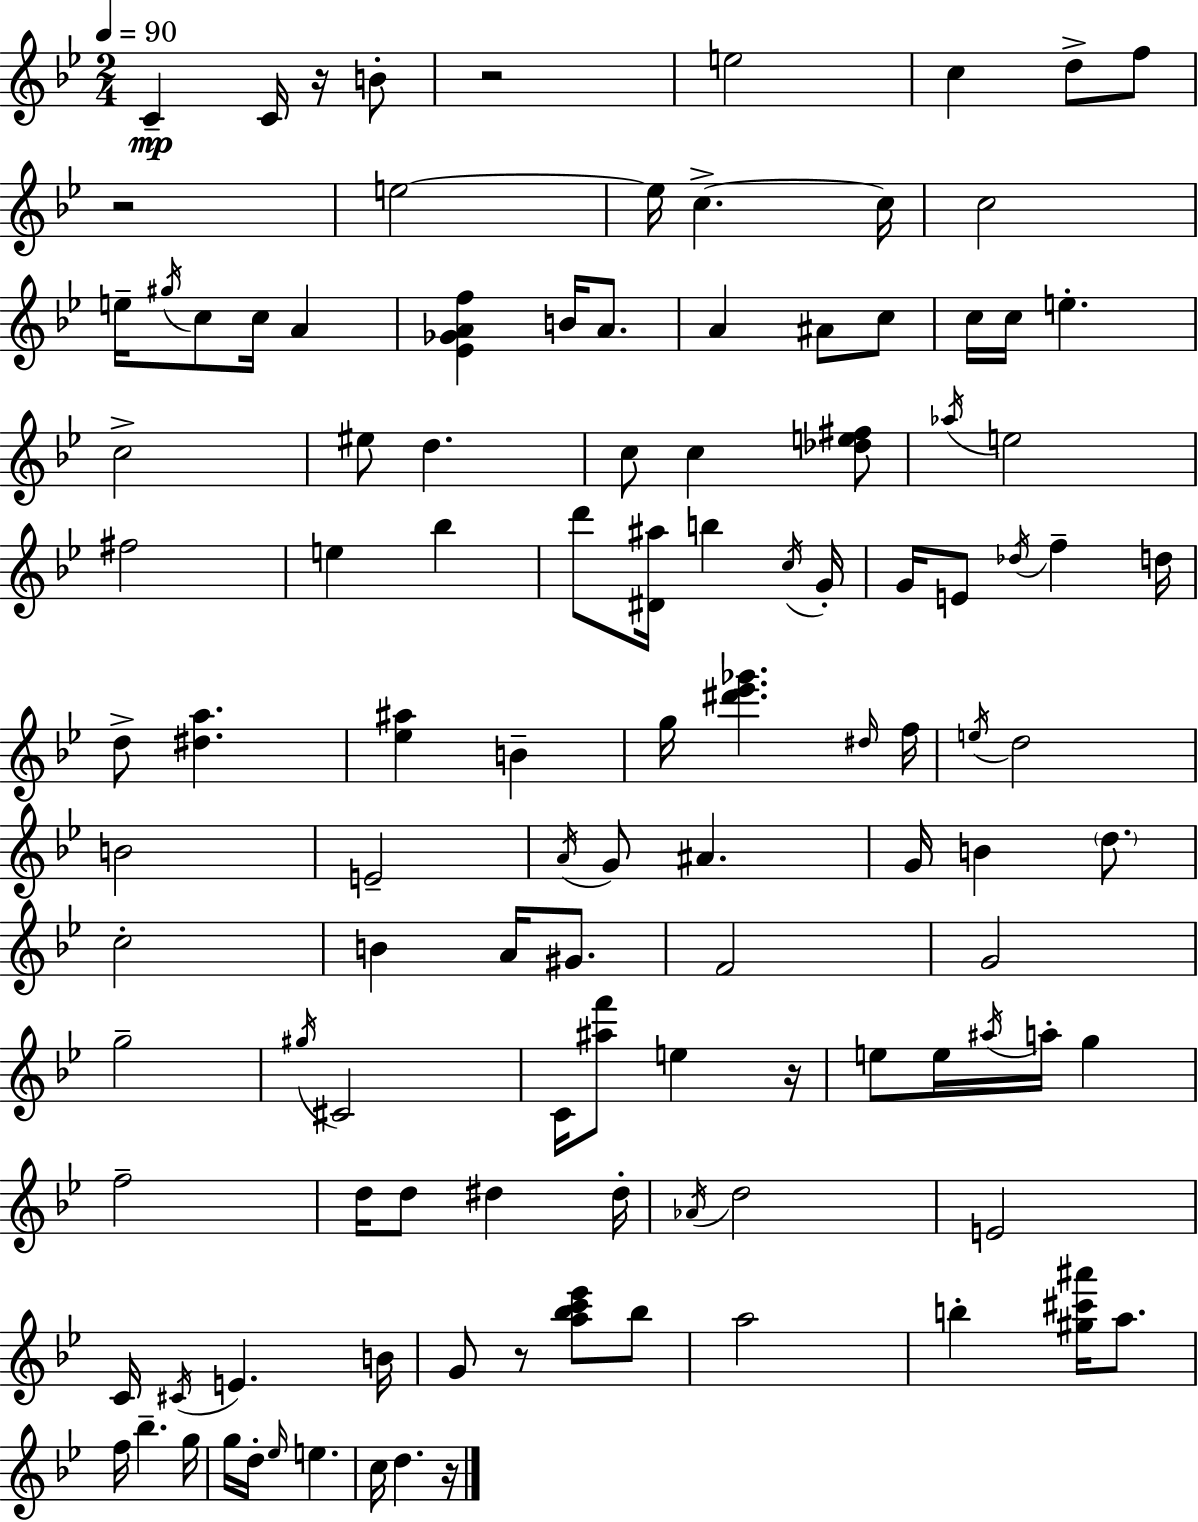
C4/q C4/s R/s B4/e R/h E5/h C5/q D5/e F5/e R/h E5/h E5/s C5/q. C5/s C5/h E5/s {G#5/s} C5/e C5/s A4/q [Eb4,Gb4,A4,F5]/q B4/s A4/e. A4/q A#4/e C5/e C5/s C5/s E5/q. C5/h E#5/e D5/q. C5/e C5/q [Db5,E5,F#5]/e {Ab5/s} E5/h F#5/h E5/q Bb5/q D6/e [D#4,A#5]/s B5/q {C5/s} G4/s G4/s E4/e {Db5/s} F5/q D5/s D5/e [D#5,A5]/q. [Eb5,A#5]/q B4/q G5/s [D#6,Eb6,Gb6]/q. {D#5/s} F5/s {E5/s} D5/h B4/h E4/h {A4/s} G4/e A#4/q. G4/s B4/q D5/e. C5/h B4/q A4/s G#4/e. F4/h G4/h G5/h {G#5/s} C#4/h C4/s [A#5,F6]/e E5/q R/s E5/e E5/s {A#5/s} A5/s G5/q F5/h D5/s D5/e D#5/q D#5/s {Ab4/s} D5/h E4/h C4/s {C#4/s} E4/q. B4/s G4/e R/e [A5,Bb5,C6,Eb6]/e Bb5/e A5/h B5/q [G#5,C#6,A#6]/s A5/e. F5/s Bb5/q. G5/s G5/s D5/s {Eb5/s} E5/q. C5/s D5/q. R/s